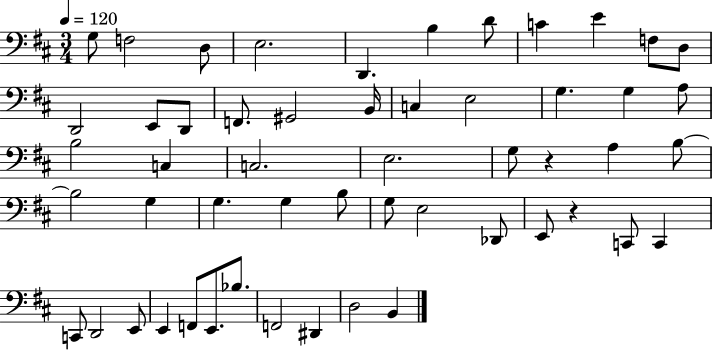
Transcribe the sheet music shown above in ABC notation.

X:1
T:
M:3/4
L:1/8
Q:1/4=120
K:D clef=bass
G, =F,4 D, | E,6 | D,,3 B,2 D | =C2 E2 =F, D, |
D,,4 E,, D,, | =F,,3/2 ^G,,4 B,,/2 | =C,2 E,4 | G,3 G,2 A, |
B,4 =C,2 | =C,6 | E,6 | G, z2 A,2 B,- |
B,4 G,2 | G,3 G,2 B, | G, E,4 _D,, | E,, z2 =C,, =C,,2 |
=C,, D,,4 E,, | E,,2 =F,, E,,3/2 _B,3/2 | =F,,4 ^D,,2 | D,4 B,,2 |]